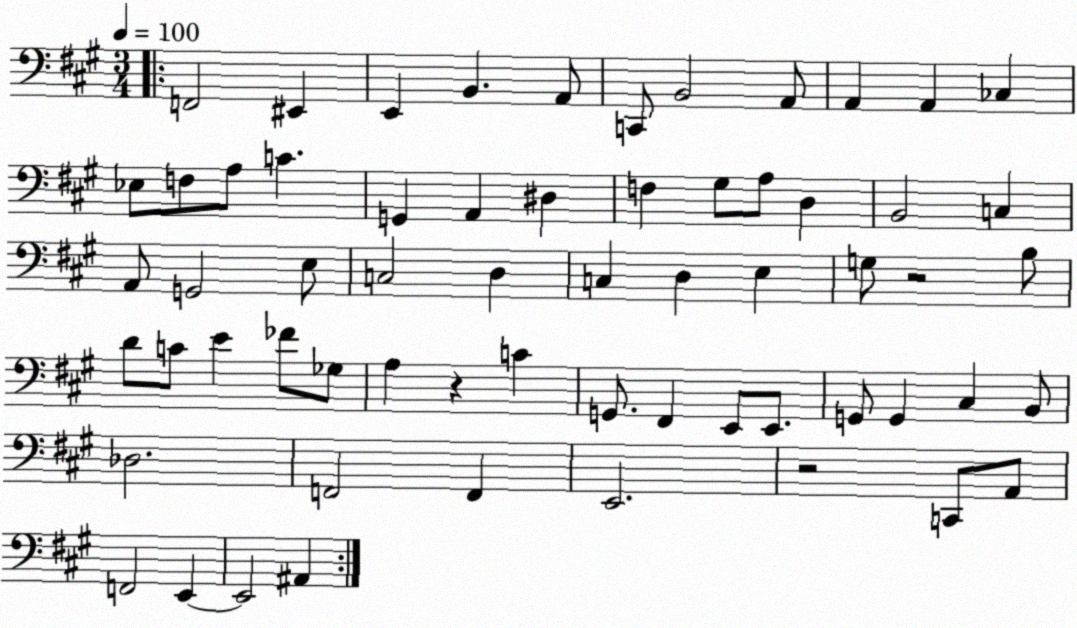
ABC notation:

X:1
T:
M:3/4
L:1/8
Q:1/4=100
K:A clef=bass
|: =F,,4 ^E,,2 | E,,2 B,,3 A,, | =C,, B,,4 A,, | A,,2 A,,2 _C,2 |
_E, =F, A, =C3 | =G,,2 A,,2 ^D,2 | =F,2 G, A, D,2 | B,,4 =C,2 |
A,, =G,,4 E, | =C,4 D,2 | =C,2 D,2 E,2 | =G, z4 B, |
D =C E2 _F _G, | A,2 z2 =C2 | =G,,3/2 F,,2 E,, E,,3/2 | =G,, =G,,2 C,2 B,, |
_D,6 | =F,,4 =F,,2 | E,,6 | z4 =C,, A,, |
=F,,4 E,,2- | E,,4 ^A,,2 :|